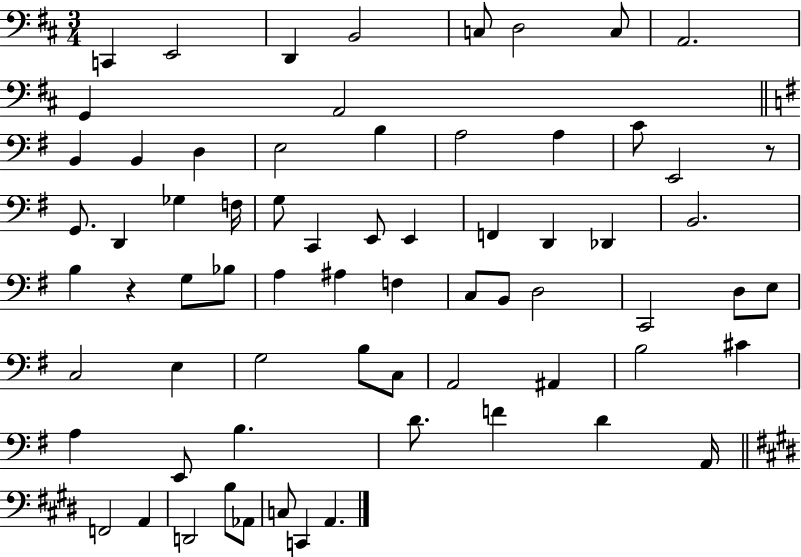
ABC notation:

X:1
T:
M:3/4
L:1/8
K:D clef=bass
=C,,2 E,,4 | D,,2 B,,4 | =C, D,4 =C, | A,,6 |
G,,2 A,,4 ||
K:G clef=bass
B,,2 B,,2 D,2 | E,4 B,2 | A,4 A,2 | C E,,4 z |
G,,3/2 D,,2 _G,2 =F,/2 | G, C,,2 E,, E,,2 | =F,,2 D,,2 _D,,2 | B,,6 |
B,2 z2 G, _B, | A,2 ^A,2 =F,2 | C, B,, D,4 | C,,4 D, E, |
C,4 E,2 | G,4 B, C, | A,,4 ^A,,2 | B,4 ^C2 |
A,2 E,, B,3 | D3/2 =F2 D2 A,,/2 ||
K:E clef=bass
=F,,4 A,,2 | =D,,4 B, _A,, | =C, =C,,2 A,,3 |]